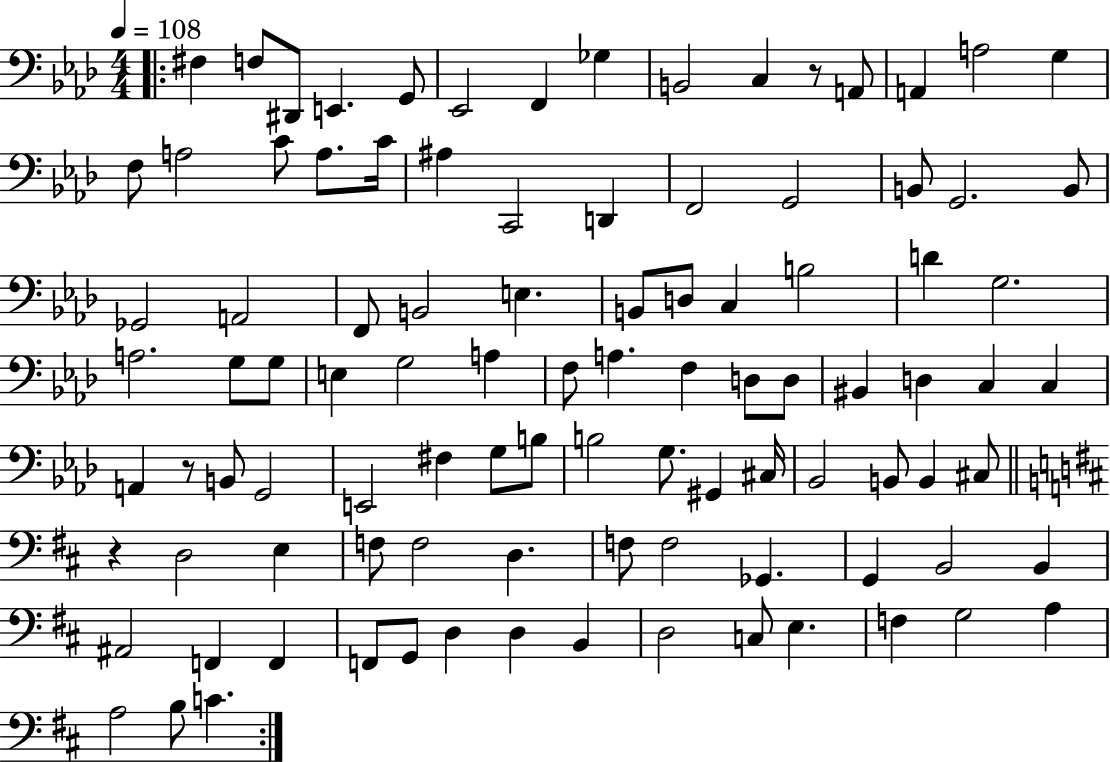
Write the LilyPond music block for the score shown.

{
  \clef bass
  \numericTimeSignature
  \time 4/4
  \key aes \major
  \tempo 4 = 108
  \repeat volta 2 { \bar ".|:" fis4 f8 dis,8 e,4. g,8 | ees,2 f,4 ges4 | b,2 c4 r8 a,8 | a,4 a2 g4 | \break f8 a2 c'8 a8. c'16 | ais4 c,2 d,4 | f,2 g,2 | b,8 g,2. b,8 | \break ges,2 a,2 | f,8 b,2 e4. | b,8 d8 c4 b2 | d'4 g2. | \break a2. g8 g8 | e4 g2 a4 | f8 a4. f4 d8 d8 | bis,4 d4 c4 c4 | \break a,4 r8 b,8 g,2 | e,2 fis4 g8 b8 | b2 g8. gis,4 cis16 | bes,2 b,8 b,4 cis8 | \break \bar "||" \break \key b \minor r4 d2 e4 | f8 f2 d4. | f8 f2 ges,4. | g,4 b,2 b,4 | \break ais,2 f,4 f,4 | f,8 g,8 d4 d4 b,4 | d2 c8 e4. | f4 g2 a4 | \break a2 b8 c'4. | }
}